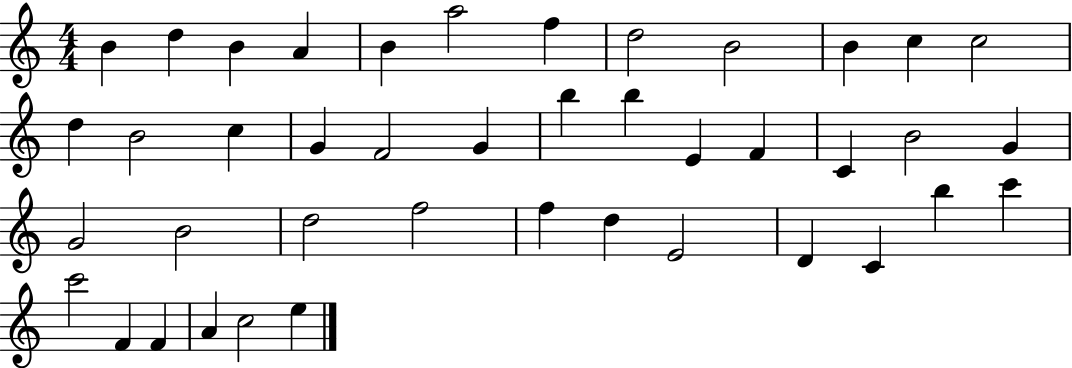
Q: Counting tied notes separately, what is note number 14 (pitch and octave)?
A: B4